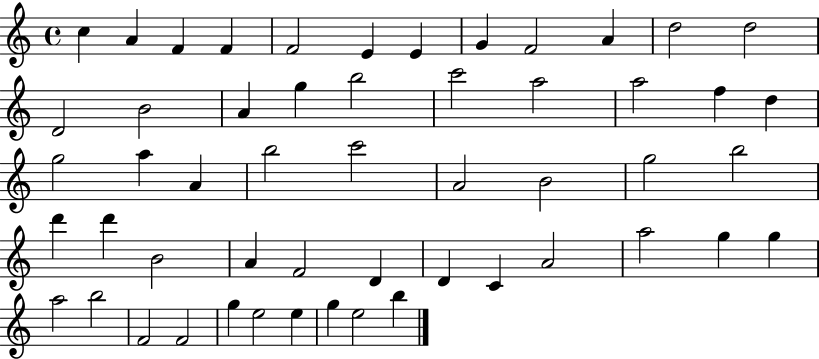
C5/q A4/q F4/q F4/q F4/h E4/q E4/q G4/q F4/h A4/q D5/h D5/h D4/h B4/h A4/q G5/q B5/h C6/h A5/h A5/h F5/q D5/q G5/h A5/q A4/q B5/h C6/h A4/h B4/h G5/h B5/h D6/q D6/q B4/h A4/q F4/h D4/q D4/q C4/q A4/h A5/h G5/q G5/q A5/h B5/h F4/h F4/h G5/q E5/h E5/q G5/q E5/h B5/q